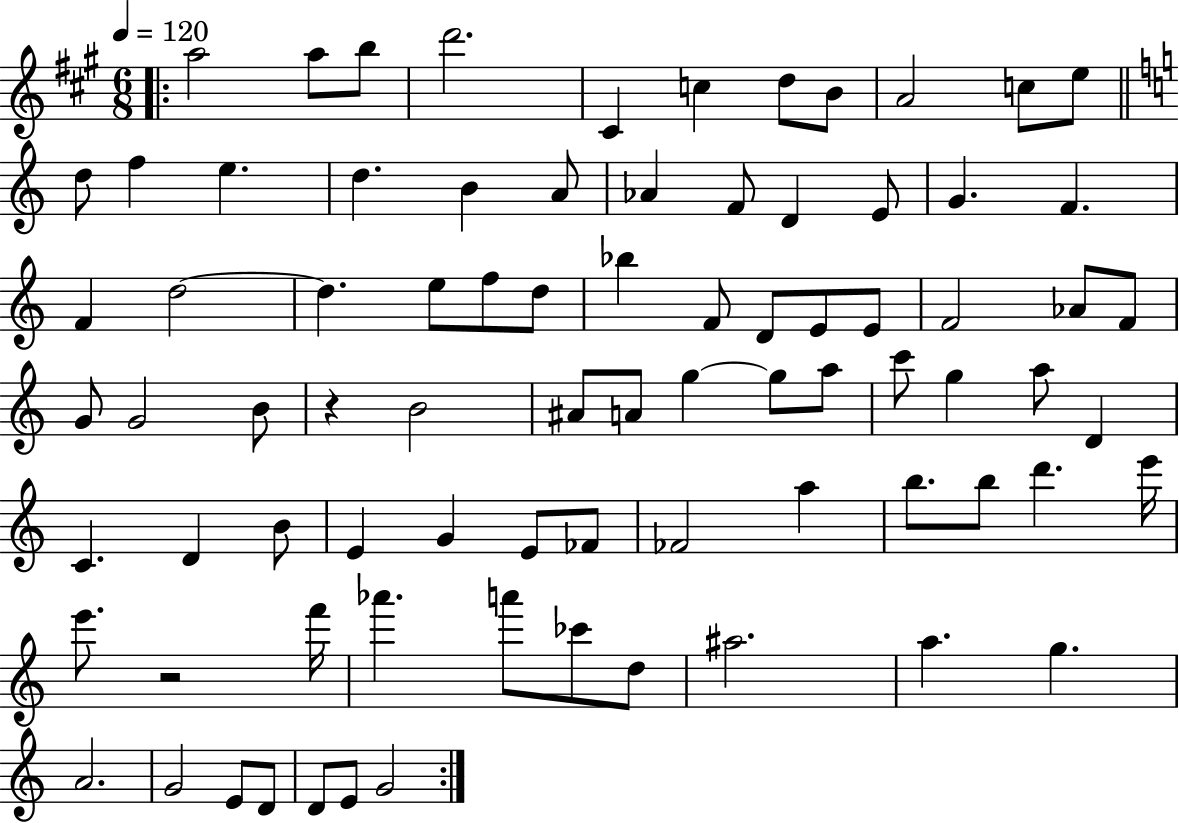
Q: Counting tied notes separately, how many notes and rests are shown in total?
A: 81